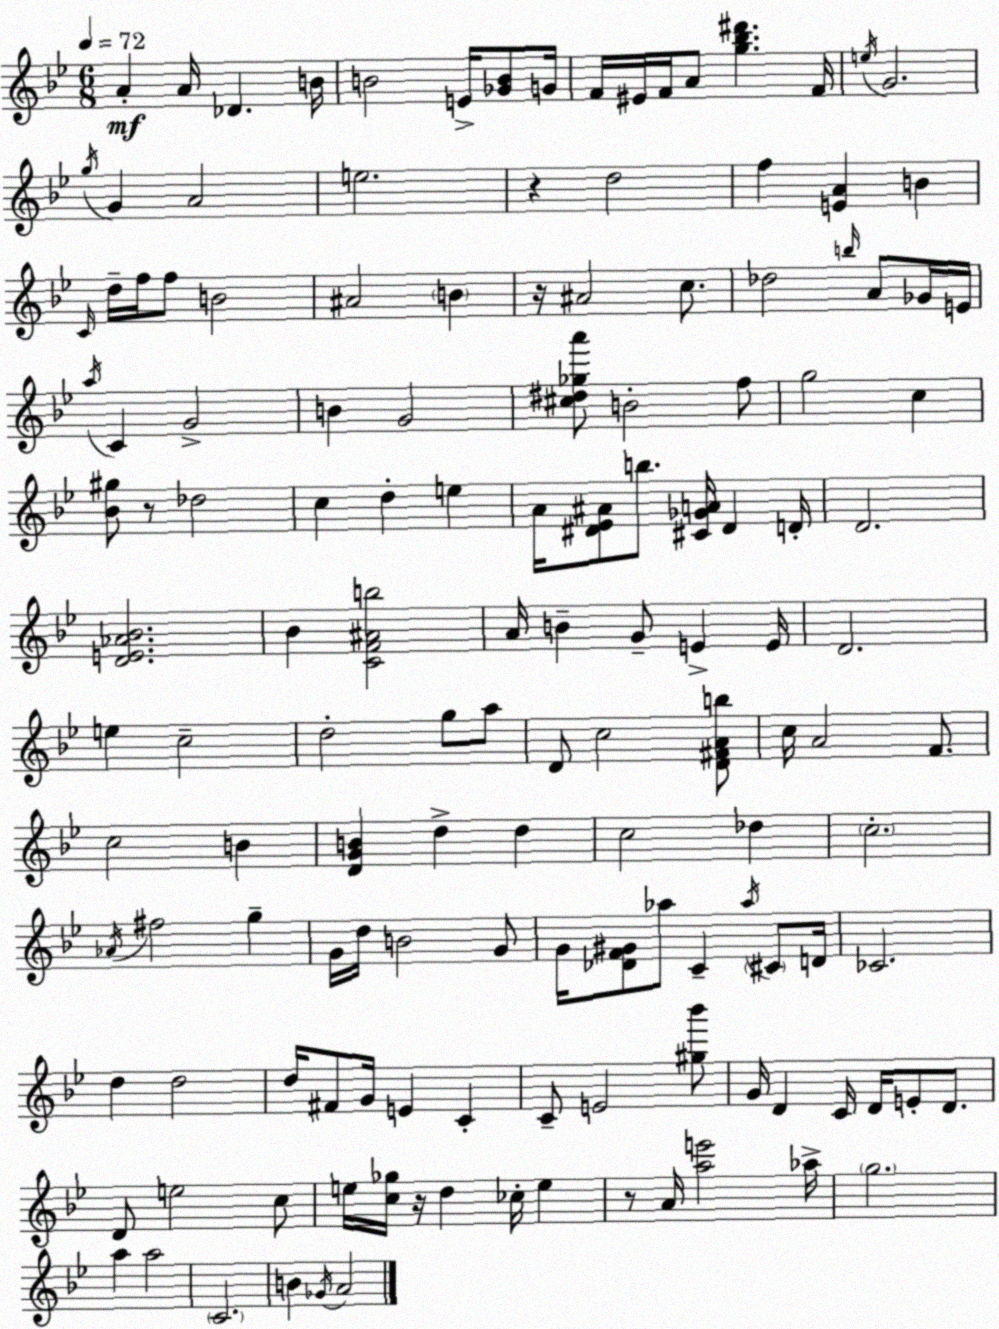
X:1
T:
M:6/8
L:1/8
Q:1/4=72
K:Bb
!mf!.A2 A/2 _D3 =B/2 | =B4 !accent!=E/2 [_G=B] =G/2 | F/2 ^E/2 F/2 A [gb^d']3 F/2 | {/=e/2} G6 |
{/g/2} G2 A4 | =e6 | z2 d4 | f2 [=EA]2 =B2 |
{C/2} !tenuto!d/2 f/2 f =B4 | ^A4 =B2 | z/2 ^A4 c3/2 | _d4 {=b/2} A _G/2 =E/2 |
{/a/2} C2 !accent!G4 | =B2 G4 | [^c^d_ga'] .=B4 f | g4 c2 |
[B^g] z _d4 | c2 .d2 =e2 | A/2 [^DE^A] =b3/2 [^C_G=A]/2 ^D2 .=D/2 | D6 |
[D=E_AB]6 | B2 [CF^A=b]4 | A/2 !tenuto!=B2 !tenuto!G !accent!=E2 =E/2 | D6 |
=e2 !tenuto!c4 | .d4 g a | D c4 [D^FA=b] | c/2 A4 F3/2 |
c4 =B2 | [DG=B]2 !accent!d2 d2 | c4 _d2 | .c6 |
{/_A/2} ^f4 !tenuto!g2 | G/2 d/2 =B4 G | G/2 [_DF^G] _a !tenuto!C2 {/_a/2} ^C =D/2 | _C6 |
d2 d4 | d/2 ^F G/2 =E2 .C2 | !tenuto!C =E4 [^gb'] | G/2 D2 C/2 D/2 .=E D3/2 |
D =e4 c | =e/2 [c_g]/2 z/2 d2 ._c/2 =e2 | z A/2 [a=e']4 !accent!_a/2 | g6 |
a2 a4 | C6 | =B2 {/_G/2} A4 |]